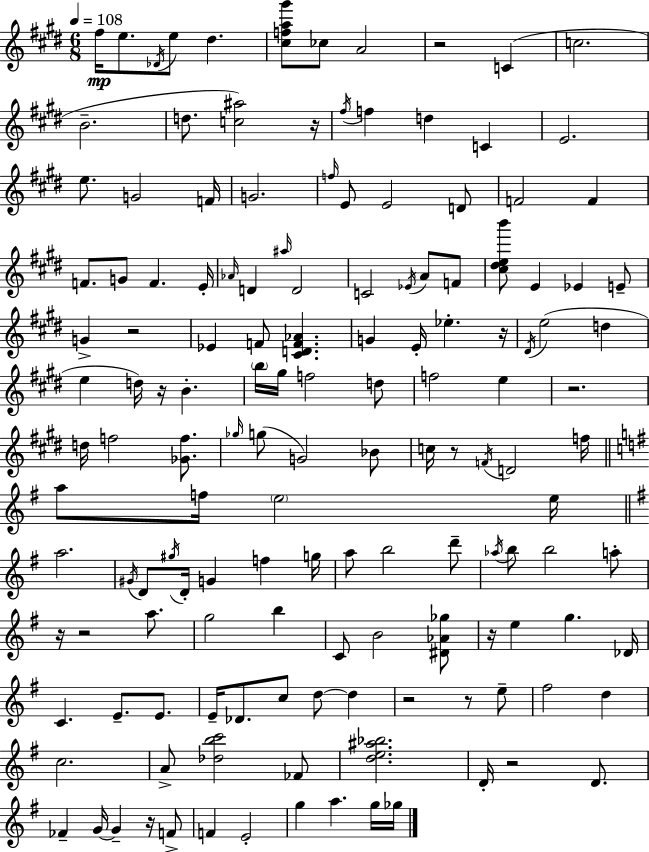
F#5/s E5/e. {Db4/s} E5/e D#5/q. [C#5,F5,A5,G#6]/e Cb5/e A4/h R/h C4/q C5/h. B4/h. D5/e. [C5,A#5]/h R/s {F#5/s} F5/q D5/q C4/q E4/h. E5/e. G4/h F4/s G4/h. {F5/s} E4/e E4/h D4/e F4/h F4/q F4/e. G4/e F4/q. E4/s {Ab4/s} D4/q {A#5/s} D4/h C4/h {Eb4/s} A4/e F4/e [C#5,D#5,E5,B6]/e E4/q Eb4/q E4/e G4/q R/h Eb4/q F4/e [C#4,D4,F4,Ab4]/q. G4/q E4/s Eb5/q. R/s {D#4/s} E5/h D5/q E5/q D5/s R/s B4/q. B5/s G#5/s F5/h D5/e F5/h E5/q R/h. D5/s F5/h [Gb4,F5]/e. {Gb5/s} G5/e G4/h Bb4/e C5/s R/e {F4/s} D4/h F5/s A5/e F5/s E5/h E5/s A5/h. {G#4/s} D4/e {G#5/s} D4/s G4/q F5/q G5/s A5/e B5/h D6/e {Ab5/s} B5/e B5/h A5/e R/s R/h A5/e. G5/h B5/q C4/e B4/h [D#4,Ab4,Gb5]/e R/s E5/q G5/q. Db4/s C4/q. E4/e. E4/e. E4/s Db4/e. C5/e D5/e D5/q R/h R/e E5/e F#5/h D5/q C5/h. A4/e [Db5,B5,C6]/h Fb4/e [D5,E5,A#5,Bb5]/h. D4/s R/h D4/e. Fb4/q G4/s G4/q R/s F4/e F4/q E4/h G5/q A5/q. G5/s Gb5/s